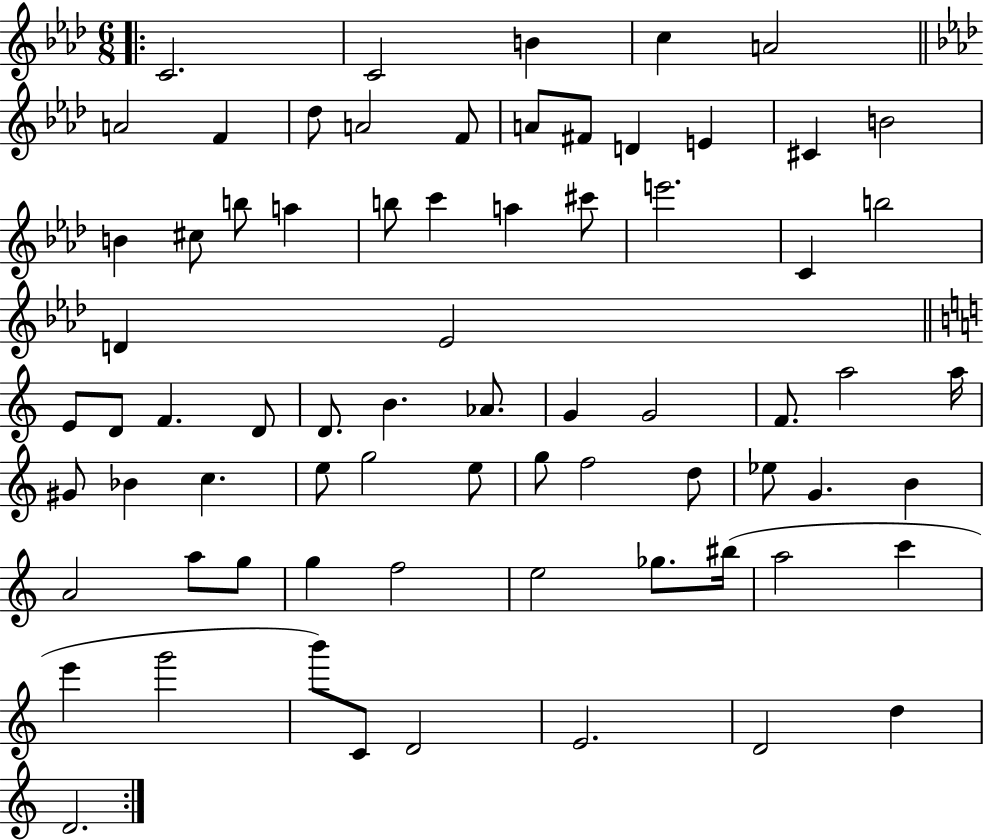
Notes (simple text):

C4/h. C4/h B4/q C5/q A4/h A4/h F4/q Db5/e A4/h F4/e A4/e F#4/e D4/q E4/q C#4/q B4/h B4/q C#5/e B5/e A5/q B5/e C6/q A5/q C#6/e E6/h. C4/q B5/h D4/q Eb4/h E4/e D4/e F4/q. D4/e D4/e. B4/q. Ab4/e. G4/q G4/h F4/e. A5/h A5/s G#4/e Bb4/q C5/q. E5/e G5/h E5/e G5/e F5/h D5/e Eb5/e G4/q. B4/q A4/h A5/e G5/e G5/q F5/h E5/h Gb5/e. B#5/s A5/h C6/q E6/q G6/h B6/e C4/e D4/h E4/h. D4/h D5/q D4/h.